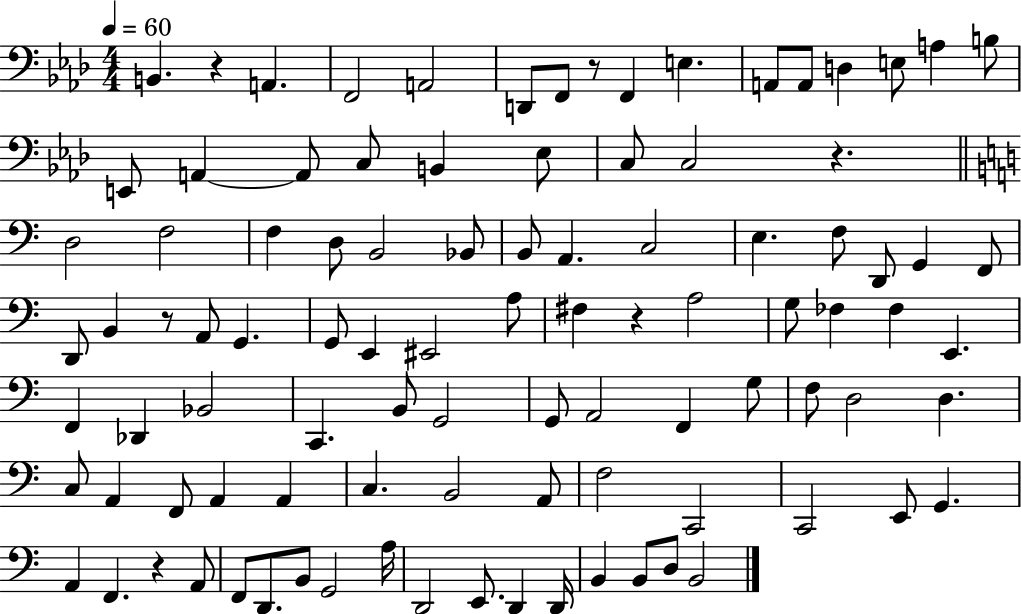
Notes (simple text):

B2/q. R/q A2/q. F2/h A2/h D2/e F2/e R/e F2/q E3/q. A2/e A2/e D3/q E3/e A3/q B3/e E2/e A2/q A2/e C3/e B2/q Eb3/e C3/e C3/h R/q. D3/h F3/h F3/q D3/e B2/h Bb2/e B2/e A2/q. C3/h E3/q. F3/e D2/e G2/q F2/e D2/e B2/q R/e A2/e G2/q. G2/e E2/q E#2/h A3/e F#3/q R/q A3/h G3/e Fb3/q Fb3/q E2/q. F2/q Db2/q Bb2/h C2/q. B2/e G2/h G2/e A2/h F2/q G3/e F3/e D3/h D3/q. C3/e A2/q F2/e A2/q A2/q C3/q. B2/h A2/e F3/h C2/h C2/h E2/e G2/q. A2/q F2/q. R/q A2/e F2/e D2/e. B2/e G2/h A3/s D2/h E2/e. D2/q D2/s B2/q B2/e D3/e B2/h